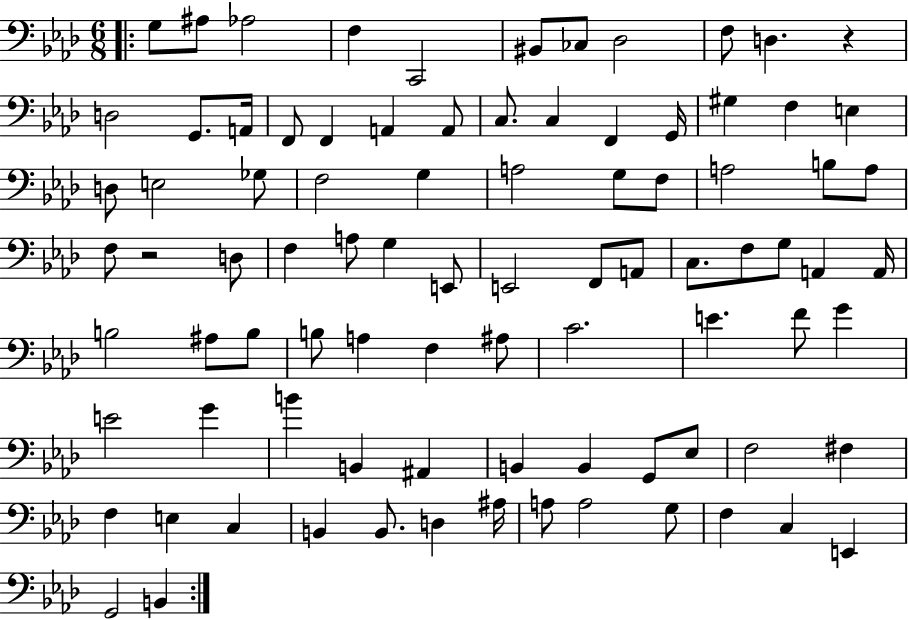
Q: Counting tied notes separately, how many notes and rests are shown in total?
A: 88